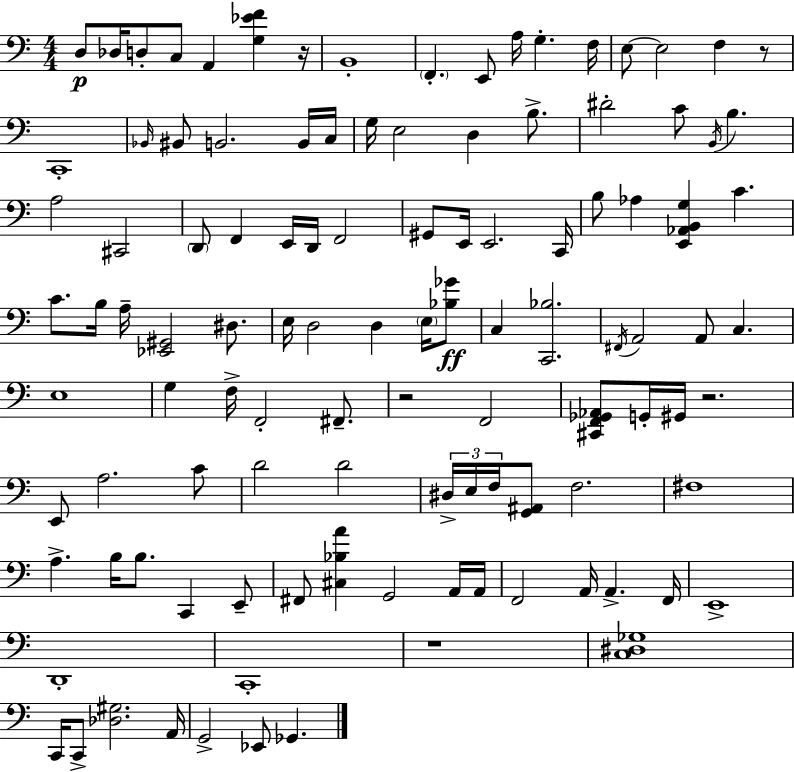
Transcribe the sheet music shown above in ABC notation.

X:1
T:
M:4/4
L:1/8
K:Am clef=bass
!p!D, _D,/2 .=D, C, A,,2 [G,_EF]2 z/2 | .B,,8 | .F,,3 E,, A,/2 .G,3 F,/2 | E,- E,4 F,2 z |
.C,,8 | {_B,,/2} ^B,, =B,,6 =B,,/2 C,/2 | G,/2 E,4 D,2 !accent!B,3/2 | .^D4 C {/B,,/2} B,3 |
A,4 ^C,,4 | D,, F,,2 E,,/2 D,,/2 F,,4 | ^G,, E,,/2 E,,6 C,,/2 | B, _A,2 [E,,_A,,B,,G,]2 C3 |
C3/2 B,/2 !tenuto!A,/2 [_E,,^G,,]4 ^D,3/2 | E,/2 D,4 D,2 E,/2 !ff![_B,_G] | C,2 [C,,_B,]6 | {/^F,,/2} A,,4 A,, C,3 |
E,8 | G,2 !accent!F,/2 .F,,4 !tenuto!^F,,3/2 | z4 F,,4 | [^C,,F,,_G,,_A,,] .=G,,/2 ^G,,/2 z6 |
E,, A,6 C | D4 D4 | (3!accent!^D,/2 E,/2 F,/2 [G,,^A,,] F,6 | ^F,8 |
!accent!A,3 B,/2 B,3/2 C,,2 !tenuto!E,, | ^F,, [^C,_B,A]2 G,,4 A,,/2 A,,/2 | F,,4 A,,/2 !accent!A,,3 F,,/2 | !accent!E,,8 |
.D,,8 | .C,,8 | z8 | [C,^D,_G,]8 |
C,,/2 !accent!C,, [_D,^G,]6 A,,/2 | !accent!G,,4 _E,, _G,,3 |]